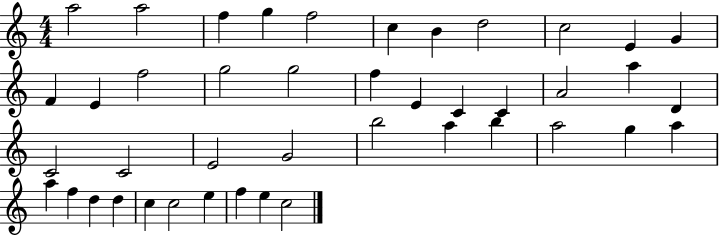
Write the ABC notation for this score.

X:1
T:
M:4/4
L:1/8
K:C
a4 a4 | f2 g2 f4 | c2 B2 d4 | c4 E2 G2 |
F2 E2 f4 | g4 g4 | f2 E2 C2 C2 | A4 a2 D2 |
C4 C4 | E4 G4 | b4 a2 b2 | a4 g2 a2 |
a2 f2 d2 d2 | c2 c4 e2 | f2 e2 c4 |]